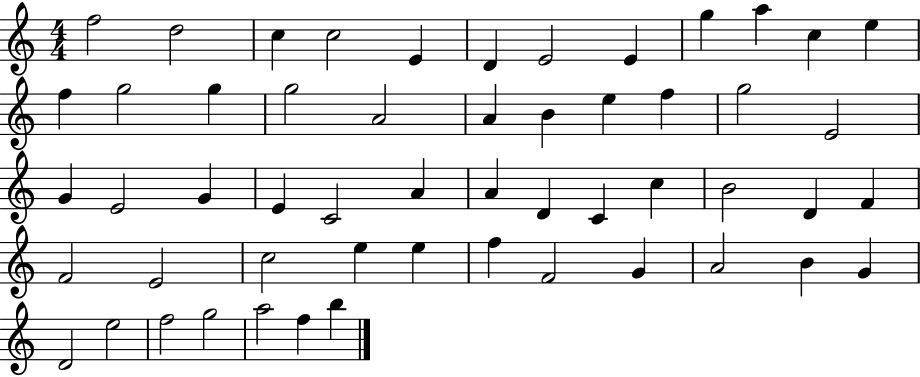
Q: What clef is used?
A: treble